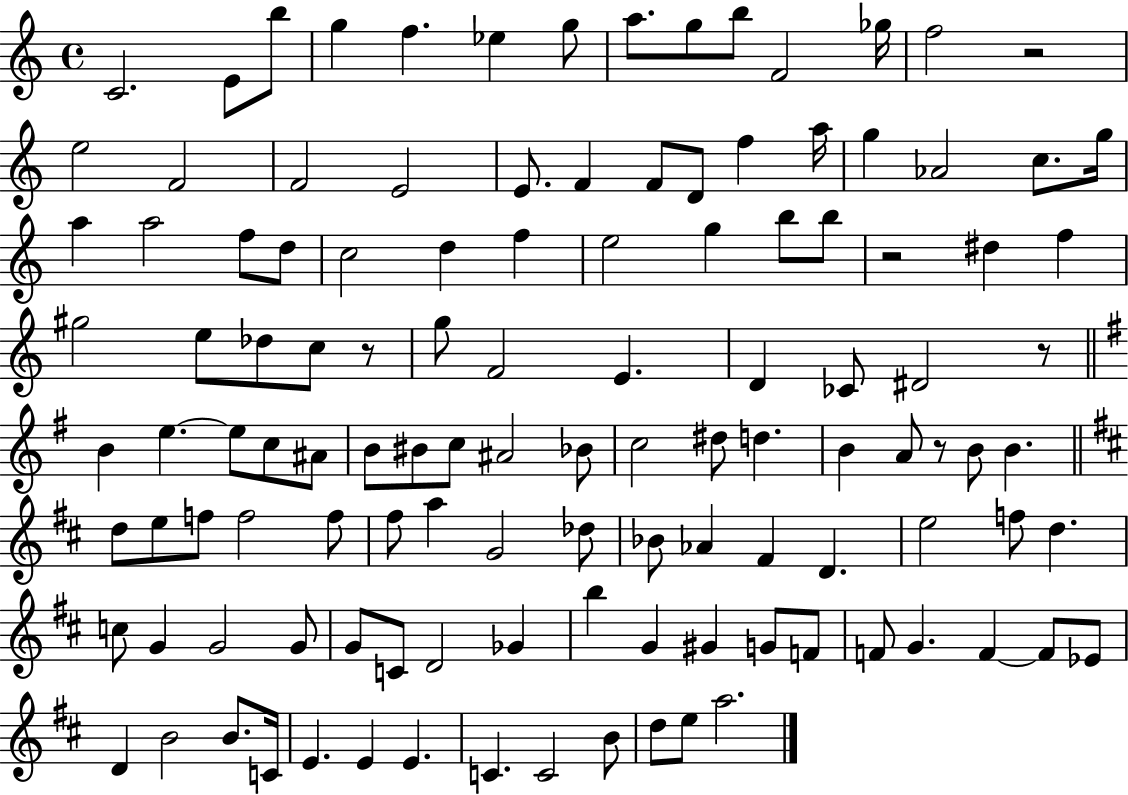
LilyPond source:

{
  \clef treble
  \time 4/4
  \defaultTimeSignature
  \key c \major
  c'2. e'8 b''8 | g''4 f''4. ees''4 g''8 | a''8. g''8 b''8 f'2 ges''16 | f''2 r2 | \break e''2 f'2 | f'2 e'2 | e'8. f'4 f'8 d'8 f''4 a''16 | g''4 aes'2 c''8. g''16 | \break a''4 a''2 f''8 d''8 | c''2 d''4 f''4 | e''2 g''4 b''8 b''8 | r2 dis''4 f''4 | \break gis''2 e''8 des''8 c''8 r8 | g''8 f'2 e'4. | d'4 ces'8 dis'2 r8 | \bar "||" \break \key g \major b'4 e''4.~ e''8 c''8 ais'8 | b'8 bis'8 c''8 ais'2 bes'8 | c''2 dis''8 d''4. | b'4 a'8 r8 b'8 b'4. | \break \bar "||" \break \key b \minor d''8 e''8 f''8 f''2 f''8 | fis''8 a''4 g'2 des''8 | bes'8 aes'4 fis'4 d'4. | e''2 f''8 d''4. | \break c''8 g'4 g'2 g'8 | g'8 c'8 d'2 ges'4 | b''4 g'4 gis'4 g'8 f'8 | f'8 g'4. f'4~ f'8 ees'8 | \break d'4 b'2 b'8. c'16 | e'4. e'4 e'4. | c'4. c'2 b'8 | d''8 e''8 a''2. | \break \bar "|."
}